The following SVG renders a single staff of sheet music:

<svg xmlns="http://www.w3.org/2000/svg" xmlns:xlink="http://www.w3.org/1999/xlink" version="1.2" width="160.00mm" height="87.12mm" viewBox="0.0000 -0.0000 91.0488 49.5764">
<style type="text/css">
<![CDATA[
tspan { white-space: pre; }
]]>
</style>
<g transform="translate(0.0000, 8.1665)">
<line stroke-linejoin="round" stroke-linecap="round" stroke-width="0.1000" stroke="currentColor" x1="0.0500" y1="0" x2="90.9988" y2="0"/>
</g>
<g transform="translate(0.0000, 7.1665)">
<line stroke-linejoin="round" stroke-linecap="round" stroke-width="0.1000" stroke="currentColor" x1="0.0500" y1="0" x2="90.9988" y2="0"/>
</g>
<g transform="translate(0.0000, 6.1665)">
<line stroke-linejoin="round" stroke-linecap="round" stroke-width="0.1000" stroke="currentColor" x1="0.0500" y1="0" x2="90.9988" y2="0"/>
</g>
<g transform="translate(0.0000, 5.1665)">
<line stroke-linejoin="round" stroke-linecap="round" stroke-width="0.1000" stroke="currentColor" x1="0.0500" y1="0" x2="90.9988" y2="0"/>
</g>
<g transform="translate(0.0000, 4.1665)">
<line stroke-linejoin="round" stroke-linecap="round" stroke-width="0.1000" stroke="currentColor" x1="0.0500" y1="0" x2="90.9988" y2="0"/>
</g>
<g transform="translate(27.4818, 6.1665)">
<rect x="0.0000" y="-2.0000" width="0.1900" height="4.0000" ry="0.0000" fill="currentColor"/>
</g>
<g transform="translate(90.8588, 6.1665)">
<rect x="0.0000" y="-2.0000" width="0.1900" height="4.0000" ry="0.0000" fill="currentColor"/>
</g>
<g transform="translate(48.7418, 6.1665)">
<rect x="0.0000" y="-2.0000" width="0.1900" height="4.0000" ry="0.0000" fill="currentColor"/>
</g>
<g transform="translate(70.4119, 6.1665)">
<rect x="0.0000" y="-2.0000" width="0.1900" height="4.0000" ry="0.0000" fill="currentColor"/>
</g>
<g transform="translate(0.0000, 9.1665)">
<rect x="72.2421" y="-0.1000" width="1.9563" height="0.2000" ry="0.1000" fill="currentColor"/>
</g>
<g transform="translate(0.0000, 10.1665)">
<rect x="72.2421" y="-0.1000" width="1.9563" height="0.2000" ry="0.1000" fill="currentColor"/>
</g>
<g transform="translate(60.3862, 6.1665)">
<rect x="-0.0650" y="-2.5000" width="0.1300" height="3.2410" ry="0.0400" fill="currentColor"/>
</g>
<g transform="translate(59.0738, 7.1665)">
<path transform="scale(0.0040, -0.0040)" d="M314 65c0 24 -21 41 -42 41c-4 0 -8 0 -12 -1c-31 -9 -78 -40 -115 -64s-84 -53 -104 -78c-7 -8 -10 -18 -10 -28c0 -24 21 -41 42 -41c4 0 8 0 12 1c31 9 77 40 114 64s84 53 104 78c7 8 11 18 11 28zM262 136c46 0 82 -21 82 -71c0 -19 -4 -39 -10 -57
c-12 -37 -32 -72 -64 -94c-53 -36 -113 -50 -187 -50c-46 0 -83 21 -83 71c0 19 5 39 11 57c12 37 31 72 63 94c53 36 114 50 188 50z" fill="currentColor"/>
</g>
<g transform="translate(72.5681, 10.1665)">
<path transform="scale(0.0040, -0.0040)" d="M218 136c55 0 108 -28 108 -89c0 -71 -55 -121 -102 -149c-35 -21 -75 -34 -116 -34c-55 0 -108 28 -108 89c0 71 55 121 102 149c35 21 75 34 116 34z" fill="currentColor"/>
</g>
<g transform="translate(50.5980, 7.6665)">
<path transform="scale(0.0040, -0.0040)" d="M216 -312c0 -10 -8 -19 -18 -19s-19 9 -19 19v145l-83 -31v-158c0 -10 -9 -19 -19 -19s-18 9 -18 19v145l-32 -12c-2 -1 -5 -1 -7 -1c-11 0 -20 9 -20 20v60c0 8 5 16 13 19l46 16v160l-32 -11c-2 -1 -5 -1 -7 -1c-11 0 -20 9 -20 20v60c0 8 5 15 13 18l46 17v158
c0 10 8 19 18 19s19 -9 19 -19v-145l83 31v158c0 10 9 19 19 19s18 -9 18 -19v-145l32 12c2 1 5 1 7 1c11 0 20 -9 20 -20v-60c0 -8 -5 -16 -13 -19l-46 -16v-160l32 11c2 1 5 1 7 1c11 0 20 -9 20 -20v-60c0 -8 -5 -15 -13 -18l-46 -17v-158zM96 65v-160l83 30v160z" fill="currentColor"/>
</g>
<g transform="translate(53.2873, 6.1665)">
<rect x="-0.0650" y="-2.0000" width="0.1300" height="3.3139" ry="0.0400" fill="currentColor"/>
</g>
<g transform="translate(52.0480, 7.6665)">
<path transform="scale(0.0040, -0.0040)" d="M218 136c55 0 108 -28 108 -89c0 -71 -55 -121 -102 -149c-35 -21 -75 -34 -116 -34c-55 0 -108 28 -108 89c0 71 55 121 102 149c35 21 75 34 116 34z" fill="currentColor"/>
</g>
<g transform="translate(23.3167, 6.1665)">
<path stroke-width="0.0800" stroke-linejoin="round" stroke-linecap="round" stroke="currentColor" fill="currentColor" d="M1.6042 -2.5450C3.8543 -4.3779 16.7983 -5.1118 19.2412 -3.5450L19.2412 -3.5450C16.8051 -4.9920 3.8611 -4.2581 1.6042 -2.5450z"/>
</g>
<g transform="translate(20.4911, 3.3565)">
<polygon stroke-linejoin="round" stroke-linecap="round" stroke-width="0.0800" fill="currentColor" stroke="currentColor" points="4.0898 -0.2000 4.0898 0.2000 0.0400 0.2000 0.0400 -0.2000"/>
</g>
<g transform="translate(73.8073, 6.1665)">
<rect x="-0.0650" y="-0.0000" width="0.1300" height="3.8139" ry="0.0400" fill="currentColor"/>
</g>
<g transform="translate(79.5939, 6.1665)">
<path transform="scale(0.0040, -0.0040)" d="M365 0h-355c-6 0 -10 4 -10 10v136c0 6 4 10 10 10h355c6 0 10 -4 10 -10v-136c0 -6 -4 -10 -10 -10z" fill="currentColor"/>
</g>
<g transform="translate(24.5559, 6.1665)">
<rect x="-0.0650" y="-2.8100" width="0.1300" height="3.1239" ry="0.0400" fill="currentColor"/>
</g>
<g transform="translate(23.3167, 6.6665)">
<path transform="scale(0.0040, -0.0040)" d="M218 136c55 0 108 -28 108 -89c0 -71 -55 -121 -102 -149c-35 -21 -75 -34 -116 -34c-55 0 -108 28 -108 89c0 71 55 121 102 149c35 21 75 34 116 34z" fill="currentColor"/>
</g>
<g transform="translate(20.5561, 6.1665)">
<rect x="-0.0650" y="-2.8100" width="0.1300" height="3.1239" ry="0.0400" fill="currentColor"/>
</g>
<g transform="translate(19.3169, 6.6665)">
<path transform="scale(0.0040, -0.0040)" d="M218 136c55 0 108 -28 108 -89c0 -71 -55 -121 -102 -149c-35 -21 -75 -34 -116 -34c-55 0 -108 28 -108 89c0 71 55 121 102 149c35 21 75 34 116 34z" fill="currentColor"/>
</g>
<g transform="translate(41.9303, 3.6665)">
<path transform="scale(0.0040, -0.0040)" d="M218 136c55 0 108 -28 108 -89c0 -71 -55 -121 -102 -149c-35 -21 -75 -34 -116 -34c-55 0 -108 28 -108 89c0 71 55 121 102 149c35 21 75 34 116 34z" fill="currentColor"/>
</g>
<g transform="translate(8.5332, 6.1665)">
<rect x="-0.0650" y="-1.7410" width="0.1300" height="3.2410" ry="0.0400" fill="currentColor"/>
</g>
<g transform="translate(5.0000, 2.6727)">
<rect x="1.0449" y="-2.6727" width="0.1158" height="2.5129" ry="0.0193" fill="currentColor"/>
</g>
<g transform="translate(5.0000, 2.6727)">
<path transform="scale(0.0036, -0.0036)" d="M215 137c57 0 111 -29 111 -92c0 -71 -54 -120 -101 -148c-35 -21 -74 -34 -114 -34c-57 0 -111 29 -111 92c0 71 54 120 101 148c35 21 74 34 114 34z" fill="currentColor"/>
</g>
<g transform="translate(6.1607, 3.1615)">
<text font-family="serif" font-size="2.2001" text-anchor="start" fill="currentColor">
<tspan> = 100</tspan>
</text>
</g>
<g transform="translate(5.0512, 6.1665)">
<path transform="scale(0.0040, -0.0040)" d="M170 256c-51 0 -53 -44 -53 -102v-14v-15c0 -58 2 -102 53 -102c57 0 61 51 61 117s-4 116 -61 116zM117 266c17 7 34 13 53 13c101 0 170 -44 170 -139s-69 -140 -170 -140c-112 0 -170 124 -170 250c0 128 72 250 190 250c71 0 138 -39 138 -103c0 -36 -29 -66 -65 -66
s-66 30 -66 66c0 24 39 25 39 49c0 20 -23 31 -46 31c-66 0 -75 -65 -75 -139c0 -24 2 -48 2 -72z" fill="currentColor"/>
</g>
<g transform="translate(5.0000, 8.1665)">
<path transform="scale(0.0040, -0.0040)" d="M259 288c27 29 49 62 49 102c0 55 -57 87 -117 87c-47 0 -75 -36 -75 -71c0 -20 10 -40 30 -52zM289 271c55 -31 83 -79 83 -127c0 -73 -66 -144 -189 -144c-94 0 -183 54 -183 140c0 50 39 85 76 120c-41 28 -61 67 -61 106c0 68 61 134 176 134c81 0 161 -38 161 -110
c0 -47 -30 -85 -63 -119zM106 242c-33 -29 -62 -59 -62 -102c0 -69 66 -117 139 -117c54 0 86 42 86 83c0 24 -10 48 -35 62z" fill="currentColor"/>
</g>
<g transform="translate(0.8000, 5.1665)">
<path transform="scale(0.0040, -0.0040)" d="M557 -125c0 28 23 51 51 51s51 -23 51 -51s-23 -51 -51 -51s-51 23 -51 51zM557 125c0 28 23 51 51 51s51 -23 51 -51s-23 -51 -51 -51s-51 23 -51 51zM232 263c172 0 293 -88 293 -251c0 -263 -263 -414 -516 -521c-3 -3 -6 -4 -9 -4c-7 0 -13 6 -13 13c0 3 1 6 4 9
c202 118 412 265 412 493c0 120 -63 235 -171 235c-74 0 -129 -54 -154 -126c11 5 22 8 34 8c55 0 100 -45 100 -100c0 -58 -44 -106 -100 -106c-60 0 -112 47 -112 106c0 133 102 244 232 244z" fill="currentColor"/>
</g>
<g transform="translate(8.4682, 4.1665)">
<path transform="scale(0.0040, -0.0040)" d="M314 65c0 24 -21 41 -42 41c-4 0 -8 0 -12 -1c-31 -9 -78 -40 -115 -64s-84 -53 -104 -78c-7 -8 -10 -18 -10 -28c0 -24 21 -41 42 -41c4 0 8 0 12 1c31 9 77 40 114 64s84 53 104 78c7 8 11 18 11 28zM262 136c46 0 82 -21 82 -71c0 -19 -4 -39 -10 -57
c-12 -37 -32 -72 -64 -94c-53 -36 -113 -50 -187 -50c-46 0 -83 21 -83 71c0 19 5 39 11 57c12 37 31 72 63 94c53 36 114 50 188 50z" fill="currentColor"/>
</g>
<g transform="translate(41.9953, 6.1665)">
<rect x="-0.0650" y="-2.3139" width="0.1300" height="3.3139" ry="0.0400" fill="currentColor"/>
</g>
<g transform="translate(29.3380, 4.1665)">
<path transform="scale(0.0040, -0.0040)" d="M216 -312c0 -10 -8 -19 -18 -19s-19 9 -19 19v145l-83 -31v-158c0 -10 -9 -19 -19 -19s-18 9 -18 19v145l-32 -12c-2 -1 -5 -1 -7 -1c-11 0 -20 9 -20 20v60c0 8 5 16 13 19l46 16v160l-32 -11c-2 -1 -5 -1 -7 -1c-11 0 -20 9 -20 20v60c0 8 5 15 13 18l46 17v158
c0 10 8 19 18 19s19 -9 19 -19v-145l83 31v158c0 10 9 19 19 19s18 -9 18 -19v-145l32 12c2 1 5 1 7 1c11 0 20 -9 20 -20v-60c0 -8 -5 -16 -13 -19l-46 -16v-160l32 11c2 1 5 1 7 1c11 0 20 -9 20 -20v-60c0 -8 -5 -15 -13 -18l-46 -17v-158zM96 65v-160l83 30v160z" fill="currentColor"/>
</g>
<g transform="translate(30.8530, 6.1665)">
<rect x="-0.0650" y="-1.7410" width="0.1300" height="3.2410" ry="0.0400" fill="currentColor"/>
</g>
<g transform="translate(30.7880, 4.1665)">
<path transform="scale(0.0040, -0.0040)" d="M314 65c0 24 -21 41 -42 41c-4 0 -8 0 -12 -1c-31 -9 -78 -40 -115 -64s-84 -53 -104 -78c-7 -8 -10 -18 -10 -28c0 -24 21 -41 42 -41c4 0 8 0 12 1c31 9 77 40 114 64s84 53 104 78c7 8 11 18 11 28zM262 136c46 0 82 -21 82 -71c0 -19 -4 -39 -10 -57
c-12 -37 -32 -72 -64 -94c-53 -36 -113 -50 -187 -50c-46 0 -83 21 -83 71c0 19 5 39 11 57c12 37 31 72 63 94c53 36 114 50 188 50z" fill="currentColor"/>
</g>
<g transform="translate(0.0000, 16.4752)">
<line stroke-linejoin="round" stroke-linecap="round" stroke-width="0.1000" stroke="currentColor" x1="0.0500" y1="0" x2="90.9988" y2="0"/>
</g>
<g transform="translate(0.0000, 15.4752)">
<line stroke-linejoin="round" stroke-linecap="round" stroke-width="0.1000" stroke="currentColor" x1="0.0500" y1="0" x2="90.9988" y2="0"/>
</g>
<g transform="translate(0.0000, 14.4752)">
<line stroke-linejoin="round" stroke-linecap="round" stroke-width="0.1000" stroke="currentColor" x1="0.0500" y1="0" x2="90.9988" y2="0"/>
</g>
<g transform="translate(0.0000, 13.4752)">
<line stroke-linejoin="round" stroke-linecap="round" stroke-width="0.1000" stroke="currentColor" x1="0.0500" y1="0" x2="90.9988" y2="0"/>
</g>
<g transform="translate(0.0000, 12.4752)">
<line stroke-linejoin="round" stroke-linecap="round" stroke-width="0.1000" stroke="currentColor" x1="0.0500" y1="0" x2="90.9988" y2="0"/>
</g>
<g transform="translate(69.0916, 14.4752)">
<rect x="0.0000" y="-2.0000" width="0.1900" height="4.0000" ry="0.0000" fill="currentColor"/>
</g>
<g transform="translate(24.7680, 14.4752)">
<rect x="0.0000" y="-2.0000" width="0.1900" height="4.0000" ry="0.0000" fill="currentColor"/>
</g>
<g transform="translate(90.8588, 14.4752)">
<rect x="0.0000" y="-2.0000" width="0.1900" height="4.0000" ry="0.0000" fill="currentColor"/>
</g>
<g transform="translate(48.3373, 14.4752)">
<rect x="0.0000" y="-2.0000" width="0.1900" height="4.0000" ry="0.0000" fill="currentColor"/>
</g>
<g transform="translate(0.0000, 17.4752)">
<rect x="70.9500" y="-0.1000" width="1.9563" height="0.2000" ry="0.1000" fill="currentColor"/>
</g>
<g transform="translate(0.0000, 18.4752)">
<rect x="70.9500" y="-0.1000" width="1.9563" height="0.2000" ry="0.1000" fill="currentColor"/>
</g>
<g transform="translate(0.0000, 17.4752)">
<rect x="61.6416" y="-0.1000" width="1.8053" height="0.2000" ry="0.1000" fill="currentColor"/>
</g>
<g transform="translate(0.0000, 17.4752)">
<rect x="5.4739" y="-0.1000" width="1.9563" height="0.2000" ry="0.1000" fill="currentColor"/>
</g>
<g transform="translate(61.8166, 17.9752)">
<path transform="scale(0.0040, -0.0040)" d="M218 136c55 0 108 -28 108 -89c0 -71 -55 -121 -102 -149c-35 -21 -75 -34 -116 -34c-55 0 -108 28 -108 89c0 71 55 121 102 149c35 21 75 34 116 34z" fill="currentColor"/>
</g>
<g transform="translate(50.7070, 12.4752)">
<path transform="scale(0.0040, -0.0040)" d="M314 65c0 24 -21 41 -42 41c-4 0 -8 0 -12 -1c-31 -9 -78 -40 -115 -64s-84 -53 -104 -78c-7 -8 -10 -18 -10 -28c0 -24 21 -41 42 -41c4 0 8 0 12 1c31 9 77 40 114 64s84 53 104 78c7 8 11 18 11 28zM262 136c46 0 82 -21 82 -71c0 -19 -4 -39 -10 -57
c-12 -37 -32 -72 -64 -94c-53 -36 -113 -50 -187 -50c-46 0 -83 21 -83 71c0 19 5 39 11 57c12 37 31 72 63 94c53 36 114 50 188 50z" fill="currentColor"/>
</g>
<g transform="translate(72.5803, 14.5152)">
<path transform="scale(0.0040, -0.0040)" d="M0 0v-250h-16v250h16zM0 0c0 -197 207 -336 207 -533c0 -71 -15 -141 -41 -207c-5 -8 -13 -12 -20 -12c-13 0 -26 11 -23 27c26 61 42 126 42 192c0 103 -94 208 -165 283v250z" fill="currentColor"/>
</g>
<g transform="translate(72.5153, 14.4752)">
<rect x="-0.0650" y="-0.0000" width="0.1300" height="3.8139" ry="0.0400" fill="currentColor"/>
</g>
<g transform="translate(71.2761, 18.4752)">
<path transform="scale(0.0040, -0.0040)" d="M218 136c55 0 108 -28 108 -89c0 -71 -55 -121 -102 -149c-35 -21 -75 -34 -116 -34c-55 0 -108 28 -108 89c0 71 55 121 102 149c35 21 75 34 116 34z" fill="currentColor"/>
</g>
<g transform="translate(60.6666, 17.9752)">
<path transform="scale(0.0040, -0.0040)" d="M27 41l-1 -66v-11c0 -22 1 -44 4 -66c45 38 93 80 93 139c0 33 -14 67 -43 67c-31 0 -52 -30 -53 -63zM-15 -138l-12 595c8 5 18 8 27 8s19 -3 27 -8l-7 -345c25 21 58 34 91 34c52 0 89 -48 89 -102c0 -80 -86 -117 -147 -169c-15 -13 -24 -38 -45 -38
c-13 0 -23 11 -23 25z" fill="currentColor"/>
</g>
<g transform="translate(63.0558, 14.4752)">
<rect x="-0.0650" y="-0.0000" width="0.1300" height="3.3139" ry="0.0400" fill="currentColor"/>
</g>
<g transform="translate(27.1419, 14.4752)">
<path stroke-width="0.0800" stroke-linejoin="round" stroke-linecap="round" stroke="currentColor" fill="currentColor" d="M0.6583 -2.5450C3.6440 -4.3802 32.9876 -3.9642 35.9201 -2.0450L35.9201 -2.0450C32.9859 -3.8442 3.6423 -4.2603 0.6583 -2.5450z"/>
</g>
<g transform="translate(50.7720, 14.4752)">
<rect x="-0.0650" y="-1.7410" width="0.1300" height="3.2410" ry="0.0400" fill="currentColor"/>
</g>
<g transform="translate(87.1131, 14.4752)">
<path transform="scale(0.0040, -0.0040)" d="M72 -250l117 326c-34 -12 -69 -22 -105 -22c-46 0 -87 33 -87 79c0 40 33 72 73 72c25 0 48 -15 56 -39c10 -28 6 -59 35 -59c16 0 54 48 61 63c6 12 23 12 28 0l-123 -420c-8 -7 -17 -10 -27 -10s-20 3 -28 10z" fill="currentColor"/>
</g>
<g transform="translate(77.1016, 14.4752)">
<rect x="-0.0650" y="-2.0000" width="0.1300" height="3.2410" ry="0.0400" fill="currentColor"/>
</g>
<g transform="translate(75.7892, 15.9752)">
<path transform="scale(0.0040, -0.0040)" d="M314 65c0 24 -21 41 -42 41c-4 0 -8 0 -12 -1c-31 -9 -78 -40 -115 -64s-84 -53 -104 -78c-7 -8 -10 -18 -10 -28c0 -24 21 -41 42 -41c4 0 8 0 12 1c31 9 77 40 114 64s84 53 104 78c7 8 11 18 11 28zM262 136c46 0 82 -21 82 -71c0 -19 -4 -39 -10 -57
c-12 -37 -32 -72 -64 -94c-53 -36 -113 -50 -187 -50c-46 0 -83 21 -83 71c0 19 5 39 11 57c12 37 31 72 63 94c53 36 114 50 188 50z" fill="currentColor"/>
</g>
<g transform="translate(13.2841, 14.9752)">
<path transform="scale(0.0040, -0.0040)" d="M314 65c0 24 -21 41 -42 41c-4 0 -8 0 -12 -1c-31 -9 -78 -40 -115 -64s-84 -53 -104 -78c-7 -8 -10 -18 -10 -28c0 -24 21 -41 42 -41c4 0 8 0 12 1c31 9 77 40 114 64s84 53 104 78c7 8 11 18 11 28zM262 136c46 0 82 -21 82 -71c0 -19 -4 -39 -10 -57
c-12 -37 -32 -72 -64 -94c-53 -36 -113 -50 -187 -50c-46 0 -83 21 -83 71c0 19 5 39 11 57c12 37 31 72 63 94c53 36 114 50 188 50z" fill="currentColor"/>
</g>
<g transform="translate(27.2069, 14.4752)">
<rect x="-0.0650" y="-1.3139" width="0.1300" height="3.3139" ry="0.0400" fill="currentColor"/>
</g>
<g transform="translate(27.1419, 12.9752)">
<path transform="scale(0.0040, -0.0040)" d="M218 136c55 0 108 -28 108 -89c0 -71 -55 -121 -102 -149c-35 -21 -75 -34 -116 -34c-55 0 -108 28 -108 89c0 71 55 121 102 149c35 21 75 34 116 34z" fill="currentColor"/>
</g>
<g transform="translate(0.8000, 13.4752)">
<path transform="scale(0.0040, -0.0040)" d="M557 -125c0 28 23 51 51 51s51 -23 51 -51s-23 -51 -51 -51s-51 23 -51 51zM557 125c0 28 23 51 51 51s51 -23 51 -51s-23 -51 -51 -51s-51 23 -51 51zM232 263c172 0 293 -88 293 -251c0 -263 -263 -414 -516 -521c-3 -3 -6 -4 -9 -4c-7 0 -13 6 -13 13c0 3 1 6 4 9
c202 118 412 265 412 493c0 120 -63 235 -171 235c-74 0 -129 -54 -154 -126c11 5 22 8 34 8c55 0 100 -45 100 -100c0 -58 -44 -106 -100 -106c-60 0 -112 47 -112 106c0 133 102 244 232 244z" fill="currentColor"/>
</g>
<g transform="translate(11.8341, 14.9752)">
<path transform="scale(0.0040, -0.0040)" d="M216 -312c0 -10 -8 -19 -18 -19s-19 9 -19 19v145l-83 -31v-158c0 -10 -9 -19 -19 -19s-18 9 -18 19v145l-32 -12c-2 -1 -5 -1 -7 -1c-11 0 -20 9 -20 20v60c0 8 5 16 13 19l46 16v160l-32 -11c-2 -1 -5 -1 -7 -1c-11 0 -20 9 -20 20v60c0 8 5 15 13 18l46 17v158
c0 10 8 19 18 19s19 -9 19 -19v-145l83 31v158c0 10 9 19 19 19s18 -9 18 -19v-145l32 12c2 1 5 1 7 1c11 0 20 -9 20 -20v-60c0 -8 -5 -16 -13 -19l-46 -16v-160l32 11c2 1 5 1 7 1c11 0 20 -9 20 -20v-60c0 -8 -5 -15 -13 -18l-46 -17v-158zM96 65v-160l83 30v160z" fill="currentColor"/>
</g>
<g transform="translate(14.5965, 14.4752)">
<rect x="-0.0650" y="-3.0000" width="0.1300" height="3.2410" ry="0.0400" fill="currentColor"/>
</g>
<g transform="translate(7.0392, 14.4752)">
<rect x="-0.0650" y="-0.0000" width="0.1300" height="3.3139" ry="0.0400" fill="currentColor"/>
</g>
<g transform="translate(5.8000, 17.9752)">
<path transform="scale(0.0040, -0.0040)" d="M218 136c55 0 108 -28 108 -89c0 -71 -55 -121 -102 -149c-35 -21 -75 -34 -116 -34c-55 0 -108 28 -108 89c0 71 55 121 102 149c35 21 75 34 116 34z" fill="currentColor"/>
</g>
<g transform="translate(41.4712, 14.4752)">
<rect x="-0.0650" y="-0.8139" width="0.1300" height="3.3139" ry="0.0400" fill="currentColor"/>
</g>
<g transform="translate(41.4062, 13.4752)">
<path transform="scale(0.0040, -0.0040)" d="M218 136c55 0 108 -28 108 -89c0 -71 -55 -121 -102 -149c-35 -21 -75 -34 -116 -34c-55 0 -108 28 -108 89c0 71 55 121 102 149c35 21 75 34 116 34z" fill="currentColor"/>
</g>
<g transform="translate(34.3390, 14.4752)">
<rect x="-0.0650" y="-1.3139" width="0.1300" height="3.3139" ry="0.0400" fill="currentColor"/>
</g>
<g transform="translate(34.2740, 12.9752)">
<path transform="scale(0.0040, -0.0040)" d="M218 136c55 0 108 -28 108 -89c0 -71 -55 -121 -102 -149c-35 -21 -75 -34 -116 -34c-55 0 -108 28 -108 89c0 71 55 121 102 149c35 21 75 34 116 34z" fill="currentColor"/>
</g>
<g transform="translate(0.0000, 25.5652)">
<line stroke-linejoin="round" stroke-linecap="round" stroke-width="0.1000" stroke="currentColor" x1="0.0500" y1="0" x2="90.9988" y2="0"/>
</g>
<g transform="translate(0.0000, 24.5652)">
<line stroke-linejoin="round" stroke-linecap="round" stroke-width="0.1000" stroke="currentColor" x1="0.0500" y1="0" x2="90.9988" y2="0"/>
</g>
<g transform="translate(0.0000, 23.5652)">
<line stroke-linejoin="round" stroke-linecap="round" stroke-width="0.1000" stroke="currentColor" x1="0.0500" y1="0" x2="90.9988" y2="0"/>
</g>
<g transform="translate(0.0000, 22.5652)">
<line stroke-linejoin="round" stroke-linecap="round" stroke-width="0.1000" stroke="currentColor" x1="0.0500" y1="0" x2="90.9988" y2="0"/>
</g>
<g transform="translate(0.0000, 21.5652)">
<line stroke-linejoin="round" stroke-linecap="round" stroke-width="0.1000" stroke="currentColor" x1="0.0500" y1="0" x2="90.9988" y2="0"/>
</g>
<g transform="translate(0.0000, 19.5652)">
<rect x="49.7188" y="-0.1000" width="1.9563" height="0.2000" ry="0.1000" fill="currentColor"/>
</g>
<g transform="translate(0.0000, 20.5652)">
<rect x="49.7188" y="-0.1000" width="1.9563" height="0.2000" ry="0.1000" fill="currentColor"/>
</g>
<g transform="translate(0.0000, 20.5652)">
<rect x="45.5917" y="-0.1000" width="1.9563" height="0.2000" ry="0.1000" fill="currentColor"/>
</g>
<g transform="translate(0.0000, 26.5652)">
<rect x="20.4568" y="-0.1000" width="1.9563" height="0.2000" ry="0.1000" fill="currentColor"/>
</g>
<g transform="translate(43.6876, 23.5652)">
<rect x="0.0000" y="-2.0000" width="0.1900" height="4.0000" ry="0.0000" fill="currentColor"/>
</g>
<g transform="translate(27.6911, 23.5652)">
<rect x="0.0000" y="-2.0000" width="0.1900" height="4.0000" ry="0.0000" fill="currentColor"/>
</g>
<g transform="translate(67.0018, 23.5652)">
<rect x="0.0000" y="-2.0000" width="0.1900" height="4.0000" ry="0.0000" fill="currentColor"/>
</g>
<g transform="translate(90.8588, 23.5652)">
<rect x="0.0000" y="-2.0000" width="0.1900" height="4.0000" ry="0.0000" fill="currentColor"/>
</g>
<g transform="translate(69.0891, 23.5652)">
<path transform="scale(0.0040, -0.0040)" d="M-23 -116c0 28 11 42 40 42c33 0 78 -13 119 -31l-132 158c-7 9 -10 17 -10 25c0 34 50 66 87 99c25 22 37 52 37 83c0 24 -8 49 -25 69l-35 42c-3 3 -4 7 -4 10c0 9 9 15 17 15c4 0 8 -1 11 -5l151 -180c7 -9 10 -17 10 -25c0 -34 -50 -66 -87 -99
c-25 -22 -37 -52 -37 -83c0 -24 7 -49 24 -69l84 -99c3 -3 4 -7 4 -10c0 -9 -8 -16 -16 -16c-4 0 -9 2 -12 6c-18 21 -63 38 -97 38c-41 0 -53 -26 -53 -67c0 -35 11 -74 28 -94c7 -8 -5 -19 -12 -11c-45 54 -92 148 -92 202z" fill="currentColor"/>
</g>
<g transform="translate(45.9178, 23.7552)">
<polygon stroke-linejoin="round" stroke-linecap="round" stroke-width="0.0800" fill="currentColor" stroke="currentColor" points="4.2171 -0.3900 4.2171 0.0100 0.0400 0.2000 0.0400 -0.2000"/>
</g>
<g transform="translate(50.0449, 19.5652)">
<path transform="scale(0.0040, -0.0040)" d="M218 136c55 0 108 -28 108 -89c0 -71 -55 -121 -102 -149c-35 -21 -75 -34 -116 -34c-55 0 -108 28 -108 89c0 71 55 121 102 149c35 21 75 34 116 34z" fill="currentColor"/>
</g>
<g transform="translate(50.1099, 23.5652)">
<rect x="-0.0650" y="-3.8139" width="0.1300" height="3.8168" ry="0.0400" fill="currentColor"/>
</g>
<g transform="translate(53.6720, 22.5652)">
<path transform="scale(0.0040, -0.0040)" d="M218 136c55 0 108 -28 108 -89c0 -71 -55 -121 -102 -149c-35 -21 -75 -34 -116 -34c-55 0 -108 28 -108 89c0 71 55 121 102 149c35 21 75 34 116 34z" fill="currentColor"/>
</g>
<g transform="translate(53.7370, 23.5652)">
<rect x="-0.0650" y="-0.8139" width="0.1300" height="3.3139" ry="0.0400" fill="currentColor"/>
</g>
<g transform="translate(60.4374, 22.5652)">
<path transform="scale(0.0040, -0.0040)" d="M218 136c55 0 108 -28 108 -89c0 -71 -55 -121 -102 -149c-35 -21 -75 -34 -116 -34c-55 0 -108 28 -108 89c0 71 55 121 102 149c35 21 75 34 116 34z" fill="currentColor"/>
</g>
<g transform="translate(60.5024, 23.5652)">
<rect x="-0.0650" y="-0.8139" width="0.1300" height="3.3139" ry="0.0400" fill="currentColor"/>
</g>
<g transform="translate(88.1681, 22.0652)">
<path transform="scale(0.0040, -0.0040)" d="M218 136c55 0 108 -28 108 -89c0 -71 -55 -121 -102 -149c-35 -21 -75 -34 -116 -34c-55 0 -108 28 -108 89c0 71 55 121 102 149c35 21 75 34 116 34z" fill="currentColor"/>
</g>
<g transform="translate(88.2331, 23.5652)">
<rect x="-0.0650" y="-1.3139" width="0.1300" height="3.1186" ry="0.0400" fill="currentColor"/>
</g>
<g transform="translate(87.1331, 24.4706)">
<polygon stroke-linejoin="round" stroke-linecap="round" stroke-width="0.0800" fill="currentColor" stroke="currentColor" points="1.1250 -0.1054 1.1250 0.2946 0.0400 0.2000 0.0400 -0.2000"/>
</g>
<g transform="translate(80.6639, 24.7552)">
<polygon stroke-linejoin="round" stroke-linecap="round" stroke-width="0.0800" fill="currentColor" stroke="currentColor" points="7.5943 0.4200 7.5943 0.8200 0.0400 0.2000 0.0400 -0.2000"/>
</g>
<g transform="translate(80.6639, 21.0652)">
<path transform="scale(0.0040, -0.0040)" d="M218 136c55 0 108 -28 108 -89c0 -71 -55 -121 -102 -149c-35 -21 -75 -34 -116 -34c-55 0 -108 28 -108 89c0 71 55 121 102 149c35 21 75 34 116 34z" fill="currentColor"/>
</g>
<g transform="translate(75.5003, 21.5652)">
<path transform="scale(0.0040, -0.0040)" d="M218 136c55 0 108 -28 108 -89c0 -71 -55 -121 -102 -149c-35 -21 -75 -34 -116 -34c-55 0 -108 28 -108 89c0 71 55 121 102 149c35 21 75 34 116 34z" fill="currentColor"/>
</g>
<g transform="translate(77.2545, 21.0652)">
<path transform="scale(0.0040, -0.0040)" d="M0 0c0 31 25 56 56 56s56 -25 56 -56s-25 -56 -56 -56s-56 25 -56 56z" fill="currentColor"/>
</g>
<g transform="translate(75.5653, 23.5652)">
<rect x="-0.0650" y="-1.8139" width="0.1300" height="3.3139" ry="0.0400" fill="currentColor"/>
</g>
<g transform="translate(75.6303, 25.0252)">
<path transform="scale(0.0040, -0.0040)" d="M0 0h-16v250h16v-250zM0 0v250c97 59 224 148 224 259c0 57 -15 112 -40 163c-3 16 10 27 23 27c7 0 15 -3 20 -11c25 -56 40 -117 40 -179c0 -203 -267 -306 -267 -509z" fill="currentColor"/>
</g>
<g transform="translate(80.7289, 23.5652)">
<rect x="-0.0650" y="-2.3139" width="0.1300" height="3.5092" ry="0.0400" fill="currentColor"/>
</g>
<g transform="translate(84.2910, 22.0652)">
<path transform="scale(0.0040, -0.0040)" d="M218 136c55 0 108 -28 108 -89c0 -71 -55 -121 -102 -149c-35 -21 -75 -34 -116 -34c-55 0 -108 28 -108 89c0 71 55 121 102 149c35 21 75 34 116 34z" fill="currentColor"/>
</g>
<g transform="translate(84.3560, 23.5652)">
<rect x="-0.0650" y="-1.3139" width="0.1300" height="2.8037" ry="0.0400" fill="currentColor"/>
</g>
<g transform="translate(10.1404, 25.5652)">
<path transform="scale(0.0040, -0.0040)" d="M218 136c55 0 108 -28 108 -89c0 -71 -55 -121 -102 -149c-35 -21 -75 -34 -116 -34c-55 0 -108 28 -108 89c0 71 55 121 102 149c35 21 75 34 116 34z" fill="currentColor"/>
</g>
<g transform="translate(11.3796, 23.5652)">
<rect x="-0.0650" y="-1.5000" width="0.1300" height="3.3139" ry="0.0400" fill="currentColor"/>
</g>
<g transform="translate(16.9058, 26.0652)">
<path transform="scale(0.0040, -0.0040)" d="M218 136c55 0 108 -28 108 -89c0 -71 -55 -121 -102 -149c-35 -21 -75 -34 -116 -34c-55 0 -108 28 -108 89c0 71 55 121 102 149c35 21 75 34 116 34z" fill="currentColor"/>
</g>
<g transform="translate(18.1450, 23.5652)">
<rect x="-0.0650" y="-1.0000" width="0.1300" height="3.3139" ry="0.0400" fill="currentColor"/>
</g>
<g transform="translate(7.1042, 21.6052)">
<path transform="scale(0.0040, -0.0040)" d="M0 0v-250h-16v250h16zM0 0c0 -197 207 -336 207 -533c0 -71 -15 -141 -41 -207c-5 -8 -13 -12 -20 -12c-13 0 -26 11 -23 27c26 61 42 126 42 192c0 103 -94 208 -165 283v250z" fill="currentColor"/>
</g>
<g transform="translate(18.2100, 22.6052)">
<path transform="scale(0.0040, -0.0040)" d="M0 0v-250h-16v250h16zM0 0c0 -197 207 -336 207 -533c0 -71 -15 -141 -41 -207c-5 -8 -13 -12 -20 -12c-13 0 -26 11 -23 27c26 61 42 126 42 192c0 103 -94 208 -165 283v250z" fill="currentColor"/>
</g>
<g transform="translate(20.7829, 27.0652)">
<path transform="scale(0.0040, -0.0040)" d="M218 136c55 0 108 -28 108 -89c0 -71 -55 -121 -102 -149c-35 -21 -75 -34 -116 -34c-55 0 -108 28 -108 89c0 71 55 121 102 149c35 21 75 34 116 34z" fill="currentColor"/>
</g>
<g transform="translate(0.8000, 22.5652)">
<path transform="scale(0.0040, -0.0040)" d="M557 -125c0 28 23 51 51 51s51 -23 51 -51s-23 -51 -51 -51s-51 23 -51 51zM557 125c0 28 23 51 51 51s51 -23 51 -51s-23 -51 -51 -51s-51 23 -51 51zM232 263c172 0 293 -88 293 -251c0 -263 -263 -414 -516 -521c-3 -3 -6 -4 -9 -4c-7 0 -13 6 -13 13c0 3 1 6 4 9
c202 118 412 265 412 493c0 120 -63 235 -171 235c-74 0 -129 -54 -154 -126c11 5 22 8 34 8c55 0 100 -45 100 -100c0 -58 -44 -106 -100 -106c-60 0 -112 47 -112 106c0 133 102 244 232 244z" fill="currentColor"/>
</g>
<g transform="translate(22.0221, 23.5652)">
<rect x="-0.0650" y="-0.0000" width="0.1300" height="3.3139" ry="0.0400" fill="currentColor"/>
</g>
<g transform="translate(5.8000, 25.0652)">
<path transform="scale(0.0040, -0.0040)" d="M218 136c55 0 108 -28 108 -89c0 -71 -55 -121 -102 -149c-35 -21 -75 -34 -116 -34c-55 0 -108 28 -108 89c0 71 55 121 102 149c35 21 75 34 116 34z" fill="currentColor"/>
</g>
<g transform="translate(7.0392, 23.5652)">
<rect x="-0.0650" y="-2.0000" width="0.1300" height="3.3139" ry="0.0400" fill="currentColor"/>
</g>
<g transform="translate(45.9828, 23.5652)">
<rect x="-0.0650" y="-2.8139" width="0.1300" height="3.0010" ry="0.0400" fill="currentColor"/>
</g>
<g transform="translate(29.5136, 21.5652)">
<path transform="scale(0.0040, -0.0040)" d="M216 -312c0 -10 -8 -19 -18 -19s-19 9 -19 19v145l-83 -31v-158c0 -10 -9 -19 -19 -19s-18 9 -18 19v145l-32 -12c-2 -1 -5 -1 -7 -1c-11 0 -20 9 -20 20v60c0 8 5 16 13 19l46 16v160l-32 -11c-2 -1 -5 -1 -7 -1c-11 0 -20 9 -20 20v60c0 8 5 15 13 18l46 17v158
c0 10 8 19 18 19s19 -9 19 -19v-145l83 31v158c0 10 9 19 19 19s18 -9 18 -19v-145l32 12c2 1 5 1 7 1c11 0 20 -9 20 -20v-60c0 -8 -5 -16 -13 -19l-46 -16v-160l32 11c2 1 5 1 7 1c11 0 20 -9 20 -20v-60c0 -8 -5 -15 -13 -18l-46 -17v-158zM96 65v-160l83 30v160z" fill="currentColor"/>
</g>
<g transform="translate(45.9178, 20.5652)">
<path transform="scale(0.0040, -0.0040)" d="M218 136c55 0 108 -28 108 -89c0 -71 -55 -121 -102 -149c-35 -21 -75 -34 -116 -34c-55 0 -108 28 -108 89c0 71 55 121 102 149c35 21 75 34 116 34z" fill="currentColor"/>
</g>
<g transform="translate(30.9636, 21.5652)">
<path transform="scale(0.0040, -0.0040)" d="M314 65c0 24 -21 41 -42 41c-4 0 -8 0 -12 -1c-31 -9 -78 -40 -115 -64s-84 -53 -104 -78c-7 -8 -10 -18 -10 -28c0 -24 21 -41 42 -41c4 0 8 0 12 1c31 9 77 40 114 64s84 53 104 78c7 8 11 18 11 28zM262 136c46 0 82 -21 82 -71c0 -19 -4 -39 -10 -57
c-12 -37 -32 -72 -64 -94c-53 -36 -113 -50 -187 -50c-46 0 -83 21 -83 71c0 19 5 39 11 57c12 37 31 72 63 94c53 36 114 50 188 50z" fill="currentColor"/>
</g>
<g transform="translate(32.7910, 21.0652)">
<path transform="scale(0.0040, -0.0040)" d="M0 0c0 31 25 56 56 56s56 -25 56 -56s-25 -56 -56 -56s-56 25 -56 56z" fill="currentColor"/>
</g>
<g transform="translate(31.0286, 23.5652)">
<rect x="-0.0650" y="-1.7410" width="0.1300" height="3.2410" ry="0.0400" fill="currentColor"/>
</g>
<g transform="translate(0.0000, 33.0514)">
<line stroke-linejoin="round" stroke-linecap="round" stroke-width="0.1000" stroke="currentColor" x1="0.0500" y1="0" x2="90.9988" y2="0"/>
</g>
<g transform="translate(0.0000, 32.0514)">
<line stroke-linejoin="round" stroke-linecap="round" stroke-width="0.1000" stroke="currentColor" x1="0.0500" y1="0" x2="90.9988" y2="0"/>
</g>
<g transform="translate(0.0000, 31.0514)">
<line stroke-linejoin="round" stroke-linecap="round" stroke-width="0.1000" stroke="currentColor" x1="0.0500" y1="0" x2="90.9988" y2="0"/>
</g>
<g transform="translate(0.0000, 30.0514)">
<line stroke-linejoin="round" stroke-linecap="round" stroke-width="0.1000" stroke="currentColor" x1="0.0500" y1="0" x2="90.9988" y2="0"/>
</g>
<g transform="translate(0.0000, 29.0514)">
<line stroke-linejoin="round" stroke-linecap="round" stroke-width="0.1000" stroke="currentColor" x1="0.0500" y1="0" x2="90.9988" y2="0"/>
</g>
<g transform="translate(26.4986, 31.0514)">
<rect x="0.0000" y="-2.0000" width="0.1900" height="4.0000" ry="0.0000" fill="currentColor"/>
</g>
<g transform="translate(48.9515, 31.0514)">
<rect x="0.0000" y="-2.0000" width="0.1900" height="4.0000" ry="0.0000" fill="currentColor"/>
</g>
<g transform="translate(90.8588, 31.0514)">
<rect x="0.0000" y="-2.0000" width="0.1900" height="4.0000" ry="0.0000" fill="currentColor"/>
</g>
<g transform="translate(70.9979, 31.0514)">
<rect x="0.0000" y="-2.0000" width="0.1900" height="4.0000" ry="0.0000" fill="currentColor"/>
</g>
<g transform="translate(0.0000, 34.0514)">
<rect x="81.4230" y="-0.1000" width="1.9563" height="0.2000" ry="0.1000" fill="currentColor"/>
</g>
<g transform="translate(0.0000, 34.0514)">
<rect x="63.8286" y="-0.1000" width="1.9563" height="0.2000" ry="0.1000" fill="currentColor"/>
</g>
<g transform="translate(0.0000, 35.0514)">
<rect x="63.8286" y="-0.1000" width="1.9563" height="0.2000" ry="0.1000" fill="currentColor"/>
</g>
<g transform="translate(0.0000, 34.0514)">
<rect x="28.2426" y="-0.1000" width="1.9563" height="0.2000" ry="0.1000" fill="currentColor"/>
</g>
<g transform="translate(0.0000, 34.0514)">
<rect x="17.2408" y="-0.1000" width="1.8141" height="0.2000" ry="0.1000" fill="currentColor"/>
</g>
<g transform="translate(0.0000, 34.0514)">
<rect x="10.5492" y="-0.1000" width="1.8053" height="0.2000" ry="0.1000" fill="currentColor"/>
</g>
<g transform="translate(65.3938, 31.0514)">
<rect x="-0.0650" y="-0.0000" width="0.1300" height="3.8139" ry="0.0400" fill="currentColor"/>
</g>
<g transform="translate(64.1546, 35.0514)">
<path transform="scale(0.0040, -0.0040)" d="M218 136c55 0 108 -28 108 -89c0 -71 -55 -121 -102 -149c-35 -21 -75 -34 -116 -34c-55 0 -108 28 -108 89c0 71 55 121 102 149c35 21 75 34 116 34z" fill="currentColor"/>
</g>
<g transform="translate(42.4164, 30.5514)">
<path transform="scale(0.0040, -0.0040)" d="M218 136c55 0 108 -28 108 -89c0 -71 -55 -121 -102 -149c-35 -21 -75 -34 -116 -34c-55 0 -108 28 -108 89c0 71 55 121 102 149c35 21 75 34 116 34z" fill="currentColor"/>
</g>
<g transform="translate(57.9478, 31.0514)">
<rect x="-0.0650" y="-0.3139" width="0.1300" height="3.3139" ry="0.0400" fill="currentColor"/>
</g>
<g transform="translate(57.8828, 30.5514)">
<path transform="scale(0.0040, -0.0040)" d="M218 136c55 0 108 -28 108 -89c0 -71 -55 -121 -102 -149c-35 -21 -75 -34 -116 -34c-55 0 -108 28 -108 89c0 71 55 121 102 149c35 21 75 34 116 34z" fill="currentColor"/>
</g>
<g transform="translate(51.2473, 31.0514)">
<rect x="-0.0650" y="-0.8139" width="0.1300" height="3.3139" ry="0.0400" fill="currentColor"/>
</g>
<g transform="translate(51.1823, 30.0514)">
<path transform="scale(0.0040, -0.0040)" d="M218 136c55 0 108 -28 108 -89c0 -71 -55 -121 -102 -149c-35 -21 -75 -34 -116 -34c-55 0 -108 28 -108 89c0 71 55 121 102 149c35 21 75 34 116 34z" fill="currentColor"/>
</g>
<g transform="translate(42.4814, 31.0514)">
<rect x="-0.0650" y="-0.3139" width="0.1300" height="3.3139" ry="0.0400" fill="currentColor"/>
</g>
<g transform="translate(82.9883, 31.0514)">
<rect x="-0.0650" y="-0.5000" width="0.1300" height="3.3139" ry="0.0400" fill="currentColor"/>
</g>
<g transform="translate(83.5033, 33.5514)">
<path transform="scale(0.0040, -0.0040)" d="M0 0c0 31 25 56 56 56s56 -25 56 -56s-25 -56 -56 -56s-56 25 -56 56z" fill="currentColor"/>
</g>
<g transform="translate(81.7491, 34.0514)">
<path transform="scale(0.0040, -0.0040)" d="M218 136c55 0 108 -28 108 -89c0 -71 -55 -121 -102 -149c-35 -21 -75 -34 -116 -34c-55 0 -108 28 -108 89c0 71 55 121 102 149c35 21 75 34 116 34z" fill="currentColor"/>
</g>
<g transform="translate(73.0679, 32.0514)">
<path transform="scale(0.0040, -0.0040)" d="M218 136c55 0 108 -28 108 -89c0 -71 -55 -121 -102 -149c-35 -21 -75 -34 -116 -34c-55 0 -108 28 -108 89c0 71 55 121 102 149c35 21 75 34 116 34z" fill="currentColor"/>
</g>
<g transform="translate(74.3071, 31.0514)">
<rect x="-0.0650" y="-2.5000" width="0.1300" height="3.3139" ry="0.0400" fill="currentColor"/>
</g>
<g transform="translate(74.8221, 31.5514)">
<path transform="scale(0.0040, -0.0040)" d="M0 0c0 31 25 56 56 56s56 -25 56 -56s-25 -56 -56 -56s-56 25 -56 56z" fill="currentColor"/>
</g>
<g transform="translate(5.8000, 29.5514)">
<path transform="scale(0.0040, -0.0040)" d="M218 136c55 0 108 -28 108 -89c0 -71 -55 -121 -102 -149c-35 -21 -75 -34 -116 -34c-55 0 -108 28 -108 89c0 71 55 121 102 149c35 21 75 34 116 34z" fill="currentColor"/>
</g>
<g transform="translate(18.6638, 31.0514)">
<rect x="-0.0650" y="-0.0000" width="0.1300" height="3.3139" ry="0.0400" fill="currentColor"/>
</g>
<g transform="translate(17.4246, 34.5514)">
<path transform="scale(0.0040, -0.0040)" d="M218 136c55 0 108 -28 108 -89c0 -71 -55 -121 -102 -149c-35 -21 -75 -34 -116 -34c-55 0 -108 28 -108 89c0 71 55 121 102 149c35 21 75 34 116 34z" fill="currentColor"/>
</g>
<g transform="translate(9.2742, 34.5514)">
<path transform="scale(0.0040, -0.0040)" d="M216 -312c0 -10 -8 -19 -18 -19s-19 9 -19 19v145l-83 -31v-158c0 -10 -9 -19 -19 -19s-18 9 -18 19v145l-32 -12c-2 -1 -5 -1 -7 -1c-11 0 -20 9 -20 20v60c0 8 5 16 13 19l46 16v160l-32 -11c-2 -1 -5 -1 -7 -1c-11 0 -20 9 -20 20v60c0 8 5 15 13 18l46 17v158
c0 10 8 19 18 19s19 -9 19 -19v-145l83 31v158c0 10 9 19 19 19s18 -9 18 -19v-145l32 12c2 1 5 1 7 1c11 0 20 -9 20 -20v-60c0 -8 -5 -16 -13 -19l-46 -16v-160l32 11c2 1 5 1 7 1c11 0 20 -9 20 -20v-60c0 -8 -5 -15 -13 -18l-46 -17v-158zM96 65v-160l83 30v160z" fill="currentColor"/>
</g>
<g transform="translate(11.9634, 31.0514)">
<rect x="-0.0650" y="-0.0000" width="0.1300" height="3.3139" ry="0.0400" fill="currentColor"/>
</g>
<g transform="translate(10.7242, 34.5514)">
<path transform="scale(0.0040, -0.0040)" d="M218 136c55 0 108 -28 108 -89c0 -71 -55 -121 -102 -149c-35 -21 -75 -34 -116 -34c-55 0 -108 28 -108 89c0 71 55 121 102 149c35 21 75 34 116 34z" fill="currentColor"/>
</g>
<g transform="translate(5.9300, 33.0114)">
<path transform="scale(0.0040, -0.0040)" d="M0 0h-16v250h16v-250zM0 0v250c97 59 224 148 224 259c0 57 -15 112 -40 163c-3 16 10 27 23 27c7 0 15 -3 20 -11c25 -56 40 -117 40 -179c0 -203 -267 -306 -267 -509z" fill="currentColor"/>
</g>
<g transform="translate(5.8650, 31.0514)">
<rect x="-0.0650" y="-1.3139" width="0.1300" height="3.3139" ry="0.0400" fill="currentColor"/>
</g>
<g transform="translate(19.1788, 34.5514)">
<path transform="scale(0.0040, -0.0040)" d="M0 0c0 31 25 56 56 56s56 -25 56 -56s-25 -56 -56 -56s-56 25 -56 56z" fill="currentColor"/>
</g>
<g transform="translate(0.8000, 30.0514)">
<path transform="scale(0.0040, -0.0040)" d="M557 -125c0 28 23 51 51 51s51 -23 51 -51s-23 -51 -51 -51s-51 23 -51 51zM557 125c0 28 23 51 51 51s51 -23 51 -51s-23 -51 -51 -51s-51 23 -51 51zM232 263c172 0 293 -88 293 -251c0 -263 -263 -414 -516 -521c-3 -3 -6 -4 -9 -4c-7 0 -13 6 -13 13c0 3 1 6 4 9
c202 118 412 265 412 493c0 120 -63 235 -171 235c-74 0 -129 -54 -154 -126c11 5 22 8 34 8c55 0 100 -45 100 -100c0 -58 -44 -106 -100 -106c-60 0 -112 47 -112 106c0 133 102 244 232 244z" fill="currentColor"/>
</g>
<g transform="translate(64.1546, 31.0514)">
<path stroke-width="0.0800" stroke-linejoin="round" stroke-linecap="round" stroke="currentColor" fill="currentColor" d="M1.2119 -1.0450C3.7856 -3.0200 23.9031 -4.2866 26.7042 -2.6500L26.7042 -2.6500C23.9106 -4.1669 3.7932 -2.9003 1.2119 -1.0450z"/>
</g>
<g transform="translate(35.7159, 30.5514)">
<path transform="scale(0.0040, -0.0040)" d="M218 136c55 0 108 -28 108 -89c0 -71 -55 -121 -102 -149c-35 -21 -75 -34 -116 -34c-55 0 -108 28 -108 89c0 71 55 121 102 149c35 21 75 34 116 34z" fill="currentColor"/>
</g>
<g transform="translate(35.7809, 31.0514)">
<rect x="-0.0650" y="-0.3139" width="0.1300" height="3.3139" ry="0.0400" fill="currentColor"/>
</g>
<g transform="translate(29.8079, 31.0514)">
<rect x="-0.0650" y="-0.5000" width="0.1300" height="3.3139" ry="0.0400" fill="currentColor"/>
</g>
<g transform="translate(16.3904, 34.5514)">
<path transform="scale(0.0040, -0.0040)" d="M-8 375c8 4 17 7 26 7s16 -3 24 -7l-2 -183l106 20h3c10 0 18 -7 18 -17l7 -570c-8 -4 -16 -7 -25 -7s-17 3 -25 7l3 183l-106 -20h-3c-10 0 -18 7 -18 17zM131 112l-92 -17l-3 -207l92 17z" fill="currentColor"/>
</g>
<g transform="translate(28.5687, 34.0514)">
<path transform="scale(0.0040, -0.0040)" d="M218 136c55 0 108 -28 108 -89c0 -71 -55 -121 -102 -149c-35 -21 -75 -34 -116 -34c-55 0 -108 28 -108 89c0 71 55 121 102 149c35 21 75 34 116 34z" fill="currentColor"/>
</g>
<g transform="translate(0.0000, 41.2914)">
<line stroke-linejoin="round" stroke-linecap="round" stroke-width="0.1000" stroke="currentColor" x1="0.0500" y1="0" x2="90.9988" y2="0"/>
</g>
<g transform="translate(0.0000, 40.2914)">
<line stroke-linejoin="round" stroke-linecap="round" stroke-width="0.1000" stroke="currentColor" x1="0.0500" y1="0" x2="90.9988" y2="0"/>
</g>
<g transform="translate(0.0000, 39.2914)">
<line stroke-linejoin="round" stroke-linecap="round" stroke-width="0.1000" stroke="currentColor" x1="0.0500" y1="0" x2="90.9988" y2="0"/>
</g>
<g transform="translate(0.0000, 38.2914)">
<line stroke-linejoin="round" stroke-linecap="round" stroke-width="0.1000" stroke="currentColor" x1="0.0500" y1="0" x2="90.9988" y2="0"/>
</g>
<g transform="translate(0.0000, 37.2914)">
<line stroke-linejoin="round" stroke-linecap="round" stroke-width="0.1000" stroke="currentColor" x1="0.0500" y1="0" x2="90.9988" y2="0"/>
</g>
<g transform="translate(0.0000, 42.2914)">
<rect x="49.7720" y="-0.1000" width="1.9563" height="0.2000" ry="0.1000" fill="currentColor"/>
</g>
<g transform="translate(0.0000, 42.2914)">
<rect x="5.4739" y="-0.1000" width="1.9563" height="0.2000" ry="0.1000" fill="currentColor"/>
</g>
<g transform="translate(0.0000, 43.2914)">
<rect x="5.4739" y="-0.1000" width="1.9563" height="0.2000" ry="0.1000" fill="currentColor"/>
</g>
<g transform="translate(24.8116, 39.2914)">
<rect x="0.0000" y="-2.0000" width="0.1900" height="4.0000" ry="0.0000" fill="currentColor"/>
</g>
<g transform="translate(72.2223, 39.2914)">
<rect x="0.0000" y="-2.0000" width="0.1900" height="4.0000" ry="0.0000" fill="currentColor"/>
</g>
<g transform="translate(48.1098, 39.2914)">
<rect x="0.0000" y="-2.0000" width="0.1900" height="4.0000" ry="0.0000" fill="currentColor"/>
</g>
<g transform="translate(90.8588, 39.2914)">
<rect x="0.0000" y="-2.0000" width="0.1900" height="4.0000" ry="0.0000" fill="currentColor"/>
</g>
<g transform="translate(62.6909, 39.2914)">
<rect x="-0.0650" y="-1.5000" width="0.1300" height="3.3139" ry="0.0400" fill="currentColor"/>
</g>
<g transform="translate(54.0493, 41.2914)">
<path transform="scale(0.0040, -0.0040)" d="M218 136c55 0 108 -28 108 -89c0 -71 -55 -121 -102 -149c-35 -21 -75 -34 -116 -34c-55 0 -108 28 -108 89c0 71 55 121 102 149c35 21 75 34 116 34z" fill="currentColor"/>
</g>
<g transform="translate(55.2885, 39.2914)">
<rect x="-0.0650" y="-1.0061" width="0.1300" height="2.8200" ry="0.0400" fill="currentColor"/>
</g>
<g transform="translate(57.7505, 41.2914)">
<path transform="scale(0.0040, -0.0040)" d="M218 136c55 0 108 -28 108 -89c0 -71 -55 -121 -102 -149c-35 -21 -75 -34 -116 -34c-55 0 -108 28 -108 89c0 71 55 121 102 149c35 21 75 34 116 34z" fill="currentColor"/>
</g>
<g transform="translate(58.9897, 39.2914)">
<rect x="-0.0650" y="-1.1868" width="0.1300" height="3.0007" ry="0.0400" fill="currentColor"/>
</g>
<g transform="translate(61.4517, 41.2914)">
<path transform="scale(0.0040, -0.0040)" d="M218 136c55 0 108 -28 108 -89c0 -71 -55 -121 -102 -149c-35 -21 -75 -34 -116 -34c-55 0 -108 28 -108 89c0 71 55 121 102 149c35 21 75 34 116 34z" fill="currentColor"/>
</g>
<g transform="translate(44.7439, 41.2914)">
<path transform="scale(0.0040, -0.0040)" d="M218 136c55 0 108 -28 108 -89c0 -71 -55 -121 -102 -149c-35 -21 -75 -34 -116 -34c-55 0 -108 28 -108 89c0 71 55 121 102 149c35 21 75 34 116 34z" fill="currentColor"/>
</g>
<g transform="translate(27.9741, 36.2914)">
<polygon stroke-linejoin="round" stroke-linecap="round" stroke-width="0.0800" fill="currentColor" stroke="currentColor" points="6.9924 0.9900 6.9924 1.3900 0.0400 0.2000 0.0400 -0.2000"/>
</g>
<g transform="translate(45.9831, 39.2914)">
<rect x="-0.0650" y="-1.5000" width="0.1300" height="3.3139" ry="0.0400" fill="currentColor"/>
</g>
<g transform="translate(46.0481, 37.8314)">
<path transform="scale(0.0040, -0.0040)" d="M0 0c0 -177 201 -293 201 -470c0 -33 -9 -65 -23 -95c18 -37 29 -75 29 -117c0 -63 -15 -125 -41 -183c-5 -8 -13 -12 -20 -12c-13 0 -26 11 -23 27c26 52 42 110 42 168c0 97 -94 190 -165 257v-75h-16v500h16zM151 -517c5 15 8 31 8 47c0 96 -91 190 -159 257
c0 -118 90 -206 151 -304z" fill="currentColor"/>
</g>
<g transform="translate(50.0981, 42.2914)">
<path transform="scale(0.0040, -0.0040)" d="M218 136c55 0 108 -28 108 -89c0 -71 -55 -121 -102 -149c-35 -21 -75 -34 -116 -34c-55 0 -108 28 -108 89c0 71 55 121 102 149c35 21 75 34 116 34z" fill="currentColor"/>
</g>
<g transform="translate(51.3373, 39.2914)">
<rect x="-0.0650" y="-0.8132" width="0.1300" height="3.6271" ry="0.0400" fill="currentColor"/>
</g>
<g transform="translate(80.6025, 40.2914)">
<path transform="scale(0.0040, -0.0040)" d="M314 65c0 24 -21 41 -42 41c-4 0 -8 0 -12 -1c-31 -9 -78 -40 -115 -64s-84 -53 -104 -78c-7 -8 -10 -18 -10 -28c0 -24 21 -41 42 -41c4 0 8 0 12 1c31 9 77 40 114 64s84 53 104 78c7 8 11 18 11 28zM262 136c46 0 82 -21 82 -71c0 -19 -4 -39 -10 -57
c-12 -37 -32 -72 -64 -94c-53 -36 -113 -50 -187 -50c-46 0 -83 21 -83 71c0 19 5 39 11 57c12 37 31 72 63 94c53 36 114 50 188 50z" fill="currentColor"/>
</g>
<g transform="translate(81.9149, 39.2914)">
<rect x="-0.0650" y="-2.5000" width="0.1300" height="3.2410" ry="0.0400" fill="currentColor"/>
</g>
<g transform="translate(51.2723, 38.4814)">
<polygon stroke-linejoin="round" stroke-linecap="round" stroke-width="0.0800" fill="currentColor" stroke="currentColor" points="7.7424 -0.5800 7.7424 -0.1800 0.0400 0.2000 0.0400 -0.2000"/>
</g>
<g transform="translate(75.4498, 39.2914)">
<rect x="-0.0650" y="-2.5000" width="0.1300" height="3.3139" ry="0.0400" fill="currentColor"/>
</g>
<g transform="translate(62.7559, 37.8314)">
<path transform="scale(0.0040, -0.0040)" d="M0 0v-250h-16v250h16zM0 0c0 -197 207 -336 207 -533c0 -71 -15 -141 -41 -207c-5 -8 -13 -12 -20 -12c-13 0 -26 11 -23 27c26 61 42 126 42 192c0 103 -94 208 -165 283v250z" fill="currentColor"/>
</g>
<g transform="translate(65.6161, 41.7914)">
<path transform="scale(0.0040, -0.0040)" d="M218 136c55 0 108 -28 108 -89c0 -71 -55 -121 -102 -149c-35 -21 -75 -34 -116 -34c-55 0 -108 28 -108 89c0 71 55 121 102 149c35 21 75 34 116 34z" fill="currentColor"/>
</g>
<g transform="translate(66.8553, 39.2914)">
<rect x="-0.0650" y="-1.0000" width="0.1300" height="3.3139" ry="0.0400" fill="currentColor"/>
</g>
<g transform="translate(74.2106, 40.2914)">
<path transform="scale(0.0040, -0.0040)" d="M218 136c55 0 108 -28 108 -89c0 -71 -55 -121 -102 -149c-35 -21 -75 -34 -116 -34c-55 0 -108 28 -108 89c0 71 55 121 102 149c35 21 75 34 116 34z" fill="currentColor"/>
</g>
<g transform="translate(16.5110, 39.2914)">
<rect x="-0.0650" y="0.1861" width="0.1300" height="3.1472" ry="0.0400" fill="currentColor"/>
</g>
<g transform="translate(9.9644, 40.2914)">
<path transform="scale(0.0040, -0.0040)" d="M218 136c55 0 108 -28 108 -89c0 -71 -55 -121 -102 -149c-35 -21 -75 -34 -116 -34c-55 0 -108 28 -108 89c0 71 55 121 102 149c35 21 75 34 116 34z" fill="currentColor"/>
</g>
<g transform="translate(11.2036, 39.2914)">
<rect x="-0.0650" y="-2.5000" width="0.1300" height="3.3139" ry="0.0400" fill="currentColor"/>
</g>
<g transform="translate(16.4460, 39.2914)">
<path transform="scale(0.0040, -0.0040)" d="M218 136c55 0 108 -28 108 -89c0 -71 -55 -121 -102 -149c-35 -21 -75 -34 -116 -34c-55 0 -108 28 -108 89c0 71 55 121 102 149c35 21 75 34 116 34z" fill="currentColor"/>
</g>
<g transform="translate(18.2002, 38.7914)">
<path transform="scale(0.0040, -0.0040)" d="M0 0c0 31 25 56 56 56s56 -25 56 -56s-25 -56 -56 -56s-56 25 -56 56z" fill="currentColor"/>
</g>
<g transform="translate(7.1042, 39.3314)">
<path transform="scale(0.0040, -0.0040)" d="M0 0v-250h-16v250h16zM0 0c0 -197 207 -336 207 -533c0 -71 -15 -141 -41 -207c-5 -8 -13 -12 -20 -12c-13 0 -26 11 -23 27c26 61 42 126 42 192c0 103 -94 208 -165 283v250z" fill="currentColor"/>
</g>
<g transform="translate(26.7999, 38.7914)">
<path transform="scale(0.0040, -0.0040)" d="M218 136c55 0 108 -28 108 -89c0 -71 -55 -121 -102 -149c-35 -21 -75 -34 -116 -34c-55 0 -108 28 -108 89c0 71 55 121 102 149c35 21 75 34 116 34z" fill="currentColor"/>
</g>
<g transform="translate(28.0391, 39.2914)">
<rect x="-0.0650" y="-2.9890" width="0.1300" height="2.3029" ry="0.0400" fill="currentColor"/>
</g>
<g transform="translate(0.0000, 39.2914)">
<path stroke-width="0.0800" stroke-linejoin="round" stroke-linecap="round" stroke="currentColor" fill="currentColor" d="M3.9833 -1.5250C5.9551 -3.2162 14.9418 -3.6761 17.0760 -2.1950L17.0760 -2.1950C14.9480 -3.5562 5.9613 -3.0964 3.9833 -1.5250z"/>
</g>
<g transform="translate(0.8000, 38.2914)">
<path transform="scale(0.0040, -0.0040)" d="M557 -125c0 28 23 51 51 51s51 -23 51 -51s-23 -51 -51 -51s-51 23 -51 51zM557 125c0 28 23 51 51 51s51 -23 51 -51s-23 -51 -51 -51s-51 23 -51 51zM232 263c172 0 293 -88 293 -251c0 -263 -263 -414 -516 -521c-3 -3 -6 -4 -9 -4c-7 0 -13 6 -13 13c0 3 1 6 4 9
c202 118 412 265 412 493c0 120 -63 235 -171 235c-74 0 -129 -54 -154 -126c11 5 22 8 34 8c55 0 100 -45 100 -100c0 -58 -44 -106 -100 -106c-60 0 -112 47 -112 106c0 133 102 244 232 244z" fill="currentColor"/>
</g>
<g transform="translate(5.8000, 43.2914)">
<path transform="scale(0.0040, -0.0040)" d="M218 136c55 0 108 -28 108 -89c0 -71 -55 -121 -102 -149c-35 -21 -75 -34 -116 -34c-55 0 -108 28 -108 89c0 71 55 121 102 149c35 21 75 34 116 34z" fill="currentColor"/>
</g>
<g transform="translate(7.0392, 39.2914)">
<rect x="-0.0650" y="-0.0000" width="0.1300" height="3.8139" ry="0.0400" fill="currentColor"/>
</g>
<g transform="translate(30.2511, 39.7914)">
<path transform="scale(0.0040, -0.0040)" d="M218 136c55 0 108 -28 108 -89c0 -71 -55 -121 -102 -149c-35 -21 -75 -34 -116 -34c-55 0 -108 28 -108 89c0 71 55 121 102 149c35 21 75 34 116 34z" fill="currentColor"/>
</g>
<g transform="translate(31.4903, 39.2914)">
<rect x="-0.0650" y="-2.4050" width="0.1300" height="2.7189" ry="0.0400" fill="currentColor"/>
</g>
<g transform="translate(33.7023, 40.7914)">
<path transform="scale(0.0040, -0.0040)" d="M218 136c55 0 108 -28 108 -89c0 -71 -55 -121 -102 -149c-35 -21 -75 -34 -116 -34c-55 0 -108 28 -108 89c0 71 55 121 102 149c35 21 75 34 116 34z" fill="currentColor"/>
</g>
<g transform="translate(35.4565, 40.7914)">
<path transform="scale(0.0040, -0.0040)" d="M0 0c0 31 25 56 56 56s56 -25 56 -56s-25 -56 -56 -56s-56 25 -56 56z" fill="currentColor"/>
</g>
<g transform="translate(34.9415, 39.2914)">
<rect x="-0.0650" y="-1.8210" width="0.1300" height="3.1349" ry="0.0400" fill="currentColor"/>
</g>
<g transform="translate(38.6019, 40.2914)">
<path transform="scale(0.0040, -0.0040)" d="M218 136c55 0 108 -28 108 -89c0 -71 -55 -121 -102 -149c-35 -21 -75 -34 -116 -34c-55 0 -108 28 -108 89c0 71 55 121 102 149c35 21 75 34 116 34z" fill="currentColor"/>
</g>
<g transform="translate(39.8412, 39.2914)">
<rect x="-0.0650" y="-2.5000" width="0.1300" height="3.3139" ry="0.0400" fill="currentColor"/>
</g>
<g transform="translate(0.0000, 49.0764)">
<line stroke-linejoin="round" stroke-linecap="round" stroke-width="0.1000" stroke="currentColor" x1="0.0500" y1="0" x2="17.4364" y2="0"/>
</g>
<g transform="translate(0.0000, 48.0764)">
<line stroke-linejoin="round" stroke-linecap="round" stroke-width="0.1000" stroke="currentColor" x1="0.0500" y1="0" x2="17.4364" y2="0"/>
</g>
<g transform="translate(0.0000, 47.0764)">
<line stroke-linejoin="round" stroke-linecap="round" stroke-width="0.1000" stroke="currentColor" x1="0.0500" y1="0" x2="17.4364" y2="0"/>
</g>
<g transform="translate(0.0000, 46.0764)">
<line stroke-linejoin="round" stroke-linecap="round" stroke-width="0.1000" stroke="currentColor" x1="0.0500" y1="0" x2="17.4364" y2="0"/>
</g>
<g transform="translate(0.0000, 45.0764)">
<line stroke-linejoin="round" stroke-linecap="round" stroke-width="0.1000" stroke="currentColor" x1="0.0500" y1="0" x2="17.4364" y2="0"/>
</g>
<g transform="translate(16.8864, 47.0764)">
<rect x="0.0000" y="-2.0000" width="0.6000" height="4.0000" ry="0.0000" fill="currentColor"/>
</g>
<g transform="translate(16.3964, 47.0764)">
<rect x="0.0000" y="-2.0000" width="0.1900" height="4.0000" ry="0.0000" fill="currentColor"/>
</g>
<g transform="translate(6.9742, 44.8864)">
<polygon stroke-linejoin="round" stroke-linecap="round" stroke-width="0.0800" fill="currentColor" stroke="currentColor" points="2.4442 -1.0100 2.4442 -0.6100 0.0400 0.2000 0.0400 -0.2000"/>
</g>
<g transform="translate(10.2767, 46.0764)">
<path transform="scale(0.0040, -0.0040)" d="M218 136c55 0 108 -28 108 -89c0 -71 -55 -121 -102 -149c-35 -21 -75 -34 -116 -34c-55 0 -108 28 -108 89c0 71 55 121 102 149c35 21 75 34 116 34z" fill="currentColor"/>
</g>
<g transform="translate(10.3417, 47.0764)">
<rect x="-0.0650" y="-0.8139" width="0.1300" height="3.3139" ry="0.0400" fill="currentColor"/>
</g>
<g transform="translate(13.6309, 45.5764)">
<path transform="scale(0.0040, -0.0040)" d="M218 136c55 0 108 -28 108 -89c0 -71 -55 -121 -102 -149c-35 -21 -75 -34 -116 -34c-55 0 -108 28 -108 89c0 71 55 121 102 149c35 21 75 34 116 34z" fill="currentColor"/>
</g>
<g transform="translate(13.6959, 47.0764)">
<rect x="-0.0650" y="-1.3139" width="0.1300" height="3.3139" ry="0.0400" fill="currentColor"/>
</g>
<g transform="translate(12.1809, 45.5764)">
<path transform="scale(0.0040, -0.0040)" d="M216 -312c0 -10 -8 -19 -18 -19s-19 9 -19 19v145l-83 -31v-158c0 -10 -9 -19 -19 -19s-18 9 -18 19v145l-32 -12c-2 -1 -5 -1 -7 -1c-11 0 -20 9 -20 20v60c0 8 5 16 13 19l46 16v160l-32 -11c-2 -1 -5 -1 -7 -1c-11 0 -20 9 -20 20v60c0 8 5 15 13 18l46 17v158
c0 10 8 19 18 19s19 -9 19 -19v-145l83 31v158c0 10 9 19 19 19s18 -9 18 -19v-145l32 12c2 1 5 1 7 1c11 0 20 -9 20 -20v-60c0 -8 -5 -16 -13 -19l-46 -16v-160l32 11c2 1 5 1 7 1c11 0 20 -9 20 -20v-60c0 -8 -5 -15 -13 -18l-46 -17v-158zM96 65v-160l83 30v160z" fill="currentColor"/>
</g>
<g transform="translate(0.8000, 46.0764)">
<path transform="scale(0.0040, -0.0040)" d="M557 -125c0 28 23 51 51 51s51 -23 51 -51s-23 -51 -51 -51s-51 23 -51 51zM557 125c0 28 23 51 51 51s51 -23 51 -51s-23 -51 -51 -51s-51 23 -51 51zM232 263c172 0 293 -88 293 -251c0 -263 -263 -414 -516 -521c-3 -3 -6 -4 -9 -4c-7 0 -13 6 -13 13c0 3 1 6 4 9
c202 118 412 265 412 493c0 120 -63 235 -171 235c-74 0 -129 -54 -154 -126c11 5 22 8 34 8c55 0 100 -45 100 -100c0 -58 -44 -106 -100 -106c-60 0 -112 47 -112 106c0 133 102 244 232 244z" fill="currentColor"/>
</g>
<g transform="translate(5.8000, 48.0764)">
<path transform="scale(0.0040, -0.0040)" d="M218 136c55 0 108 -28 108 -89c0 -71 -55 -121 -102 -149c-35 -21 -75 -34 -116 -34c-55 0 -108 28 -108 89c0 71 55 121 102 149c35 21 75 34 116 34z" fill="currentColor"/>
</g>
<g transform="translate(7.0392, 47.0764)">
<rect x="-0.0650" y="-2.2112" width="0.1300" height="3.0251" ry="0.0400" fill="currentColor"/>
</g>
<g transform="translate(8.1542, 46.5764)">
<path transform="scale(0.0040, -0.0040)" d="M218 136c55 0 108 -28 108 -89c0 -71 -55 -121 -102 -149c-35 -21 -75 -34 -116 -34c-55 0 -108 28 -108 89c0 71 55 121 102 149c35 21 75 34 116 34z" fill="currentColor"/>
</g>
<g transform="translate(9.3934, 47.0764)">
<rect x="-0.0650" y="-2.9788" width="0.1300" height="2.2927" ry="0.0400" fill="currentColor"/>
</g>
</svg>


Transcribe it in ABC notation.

X:1
T:
M:6/8
L:1/8
Q:1/4=100
K:C clef=bass
A,4 C, (C, | ^A,4 B,2) | ^A,,2 B,,4 | C,,2 z4 |
D,,2 ^C,4 | (G,2 G,2 F,2 | A,4 _D,,2) | C,, A,,4 z |
A,, G,,2 F,, D,,2 | ^A,6 | C E F,2 F,2 | z2 A,3/2 B, G, G,/2 |
G, ^D,,2 =D,,3 | E,,2 E,2 E,2 | F,2 E,2 (C,,2 | B,,3 E,,3 |
C,, B,,2 D,3) | E, C, A,,3/2 B,,2 G,,/2 | E,, G,, G,, G,, F,,2 | B,,2 B,,4 |
B,, E, F,2 ^G,2 |]